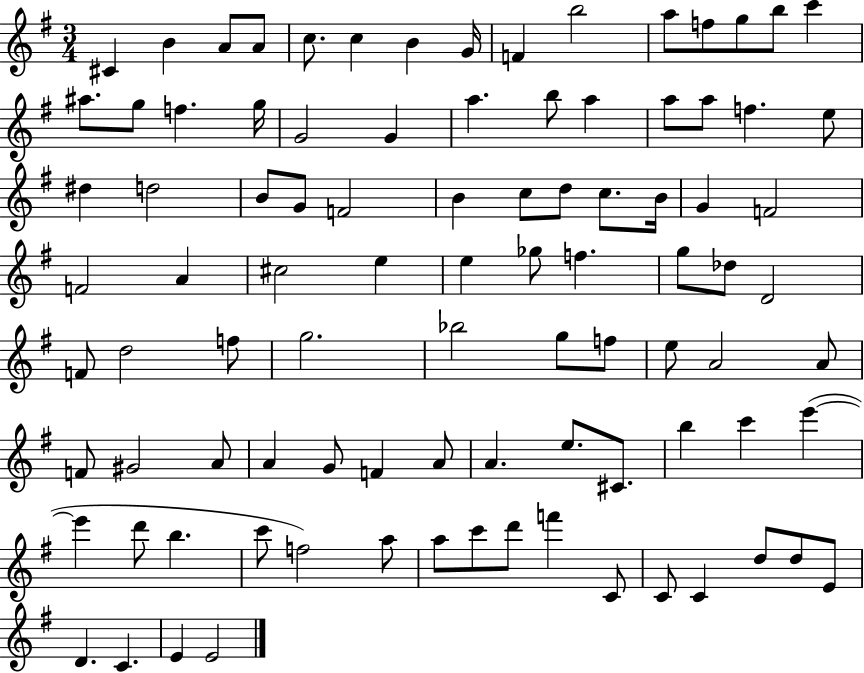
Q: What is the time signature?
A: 3/4